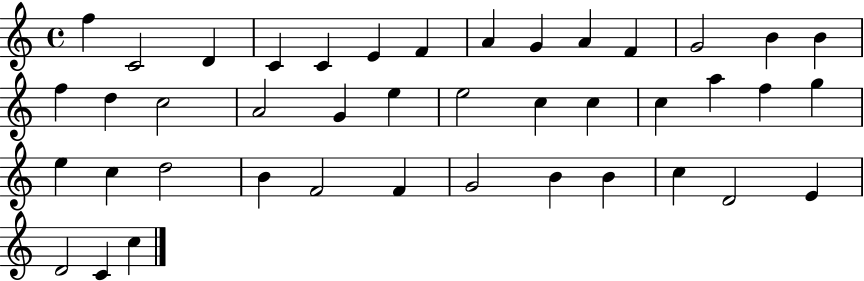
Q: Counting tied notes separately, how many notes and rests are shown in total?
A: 42